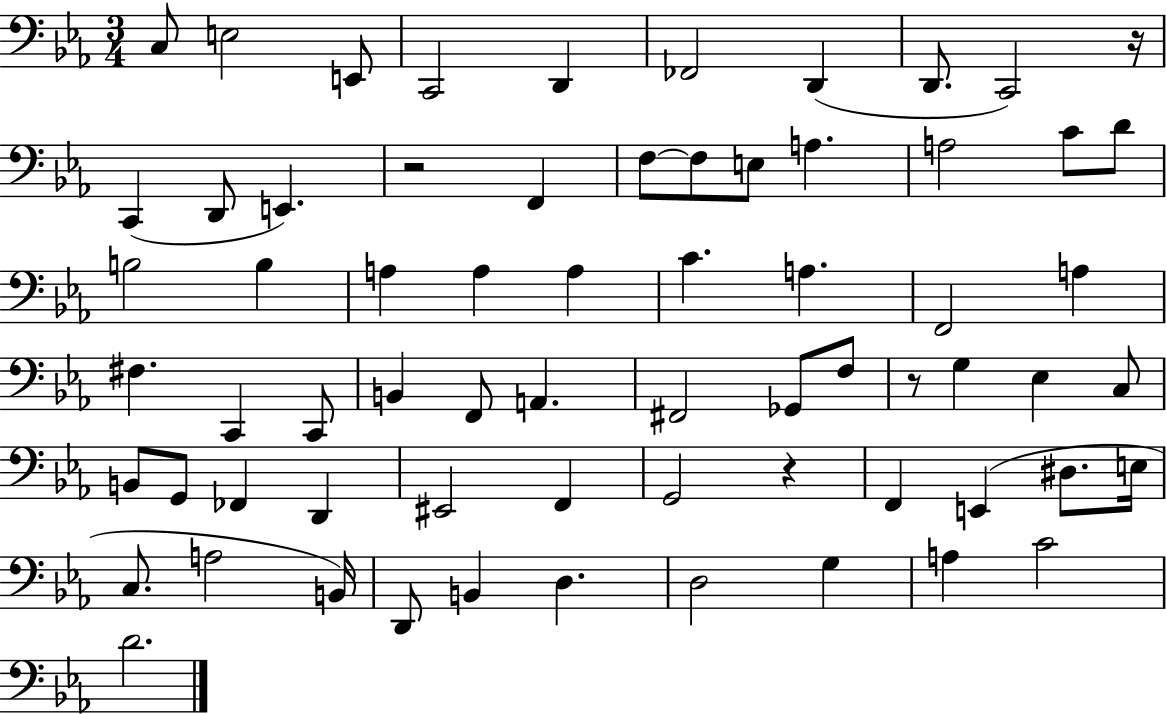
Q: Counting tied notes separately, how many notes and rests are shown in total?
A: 67